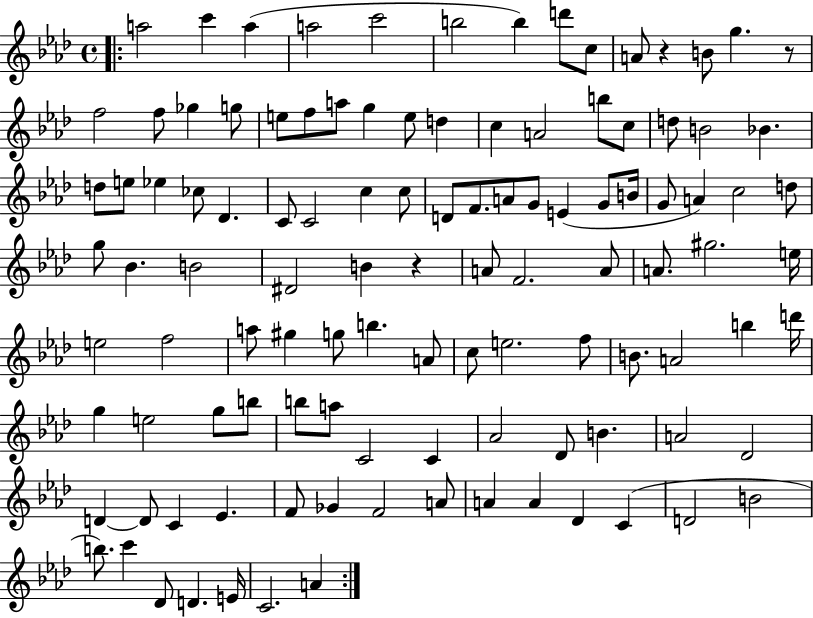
X:1
T:
M:C
L:1/8
K:Ab
|: =a4 c'2 (=a2 | =a4 c'4 | =b4 =b2) =d' c | =A z2 =B g3 z |
f4 f _g2 =g | =e f =a g2 =e =d2 | c2 =A4 =b c | =d =B4 _B3 |
=d =e _e2 _c _D3 | C C4 c2 c | =D F3/2 =A G (=E2 G =B/2 | G =A2) c4 =d |
g B3 =B4 | ^D4 =B2 z2 | =A F6 =A | =A3/2 ^g6 =e/2 |
=e4 f4 | =a ^g2 =g =b3 =A | c =e6 f | =B3/2 =A4 =b2 =d'/2 |
g2 =e4 g =b | =b =a C4 C2 | A4 D =B3 | =A4 D4 |
=D2- =D C2 E3 | F _G2 F4 =A | =A2 =A2 D2 (C2 | =D4 =B4 |
=b3/2) c'2 D =D3 =E/2 | C6 =A2 :|